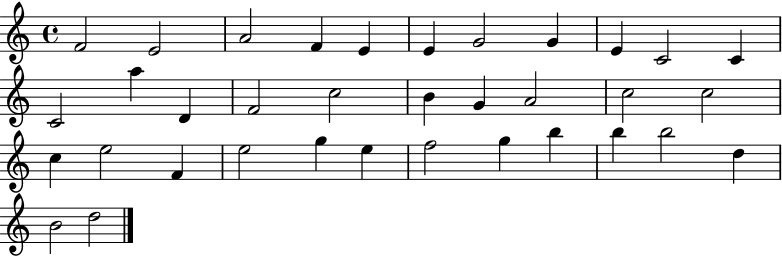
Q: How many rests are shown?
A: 0